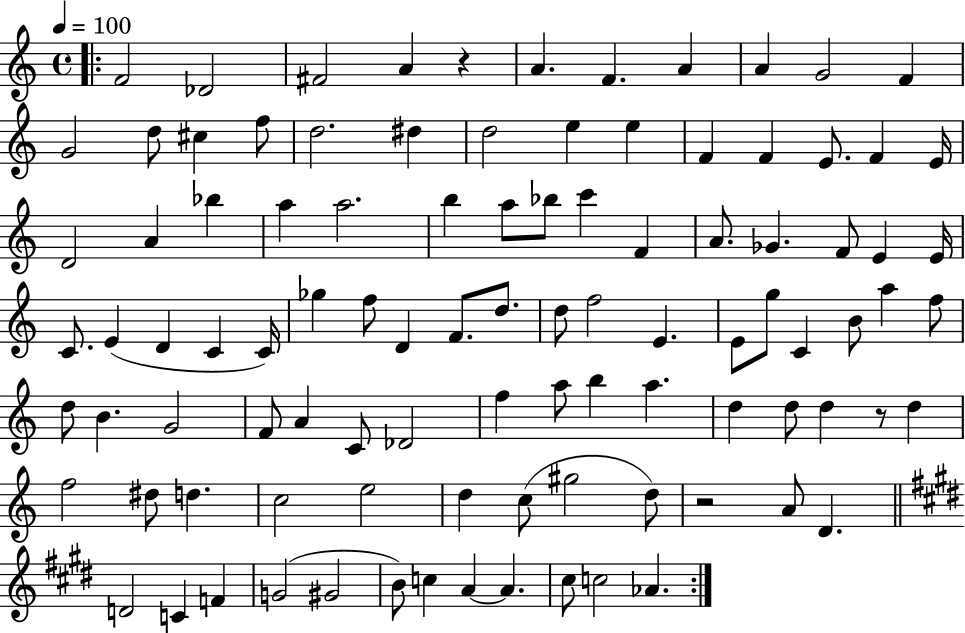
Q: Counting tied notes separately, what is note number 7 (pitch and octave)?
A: A4